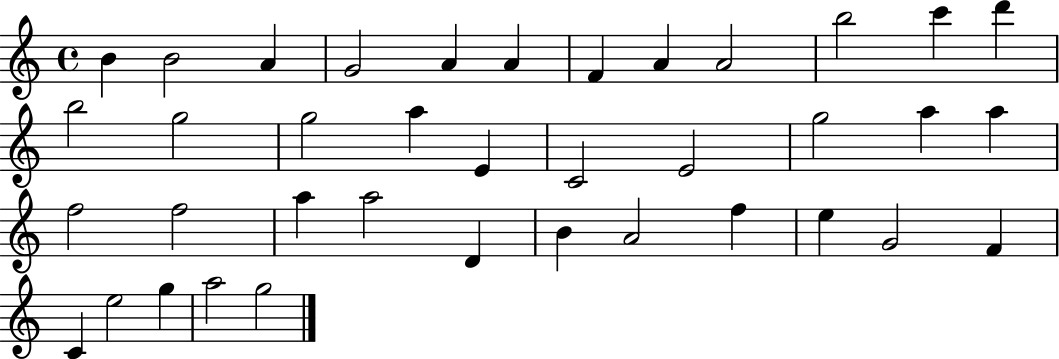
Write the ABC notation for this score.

X:1
T:
M:C
L:1/8
K:C
B2 B4 A2 | G4 A2 A2 | F2 A2 A4 | b4 c'2 d'2 |
b4 g4 | g4 a2 E2 | C4 E4 | g4 a2 a2 |
f4 f4 | a2 a4 D2 | B2 A4 f2 | e2 G4 F2 |
C2 e4 g2 | a4 g4 |]